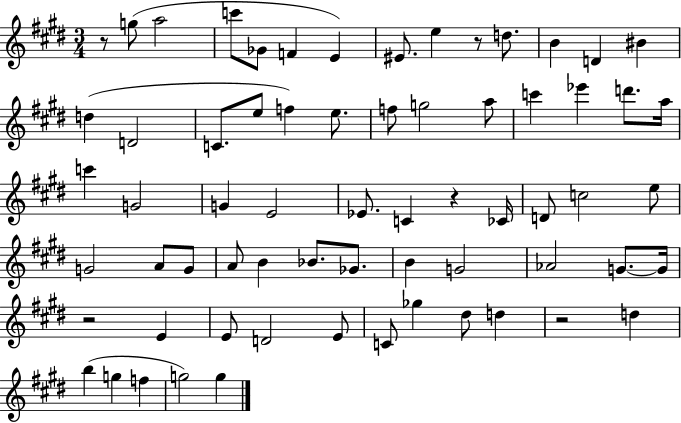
{
  \clef treble
  \numericTimeSignature
  \time 3/4
  \key e \major
  r8 g''8( a''2 | c'''8 ges'8 f'4 e'4) | eis'8. e''4 r8 d''8. | b'4 d'4 bis'4 | \break d''4( d'2 | c'8. e''8 f''4) e''8. | f''8 g''2 a''8 | c'''4 ees'''4 d'''8. a''16 | \break c'''4 g'2 | g'4 e'2 | ees'8. c'4 r4 ces'16 | d'8 c''2 e''8 | \break g'2 a'8 g'8 | a'8 b'4 bes'8. ges'8. | b'4 g'2 | aes'2 g'8.~ g'16 | \break r2 e'4 | e'8 d'2 e'8 | c'8 ges''4 dis''8 d''4 | r2 d''4 | \break b''4( g''4 f''4 | g''2) g''4 | \bar "|."
}